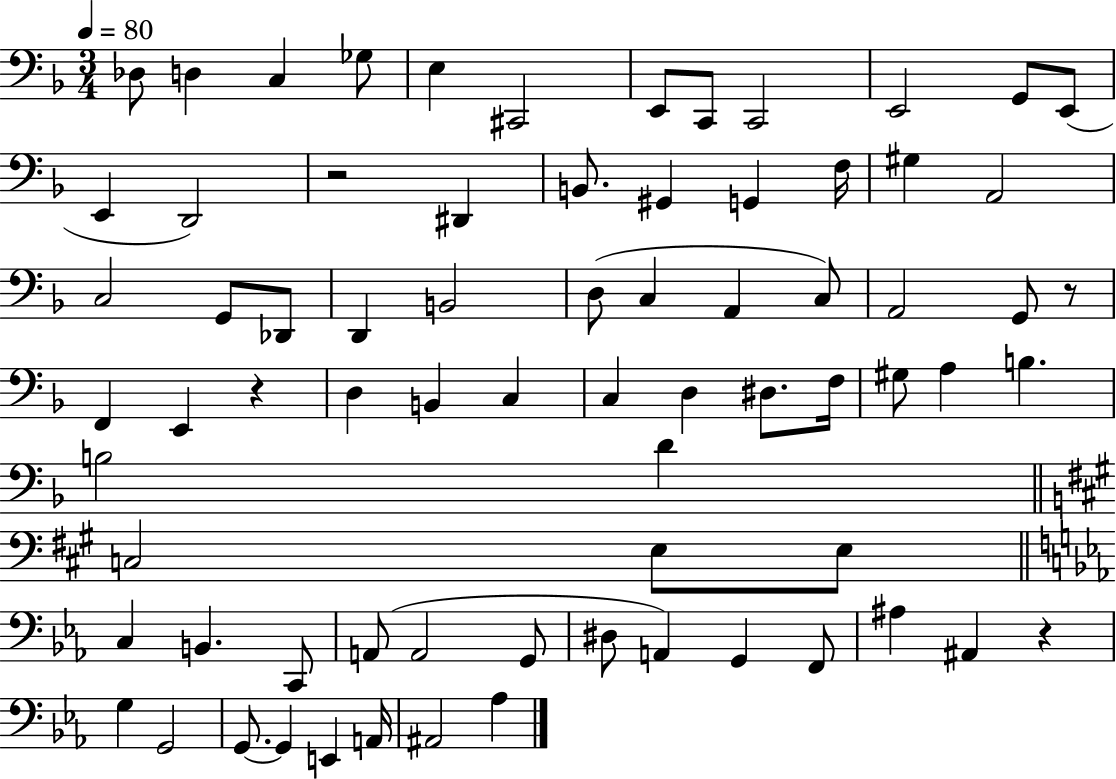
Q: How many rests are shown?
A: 4